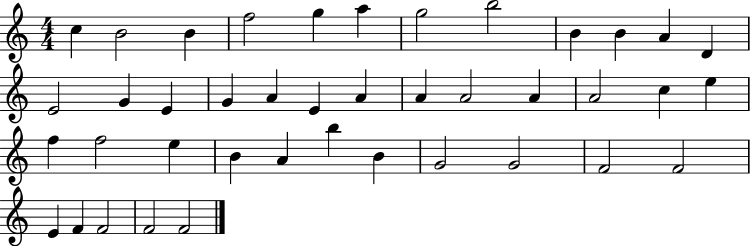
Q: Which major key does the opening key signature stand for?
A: C major